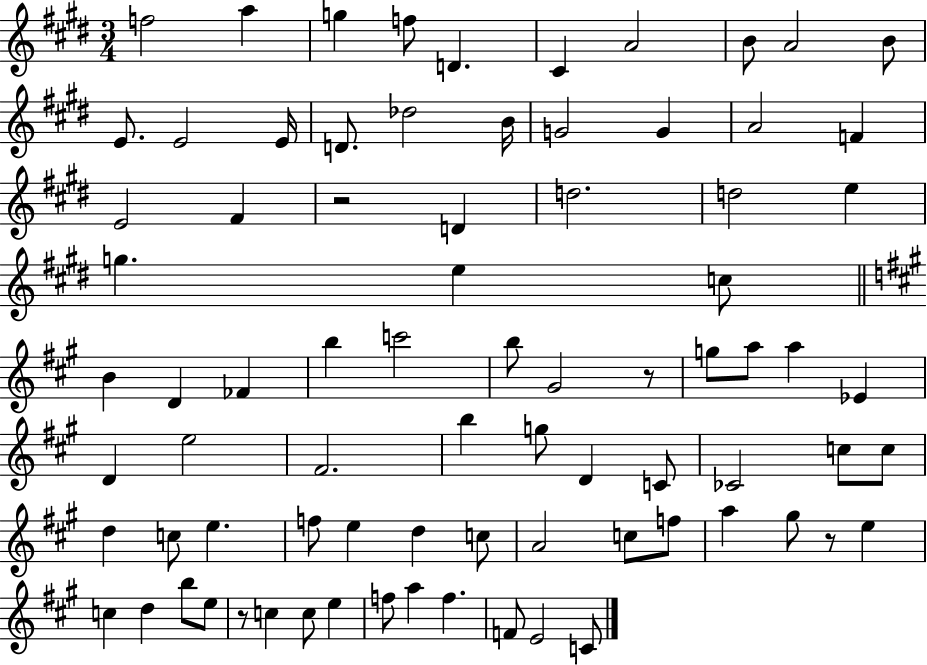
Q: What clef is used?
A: treble